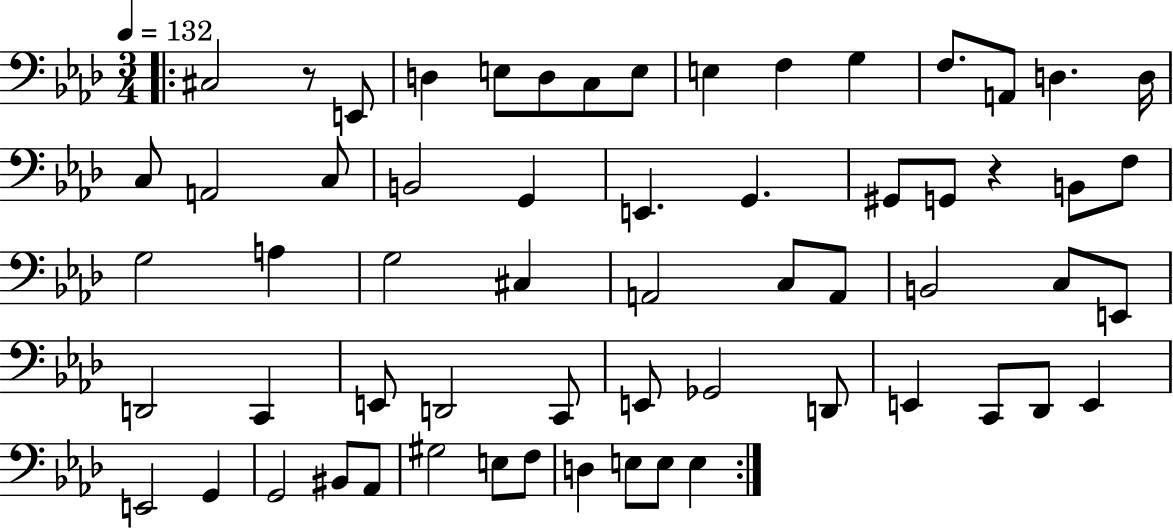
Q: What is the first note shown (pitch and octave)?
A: C#3